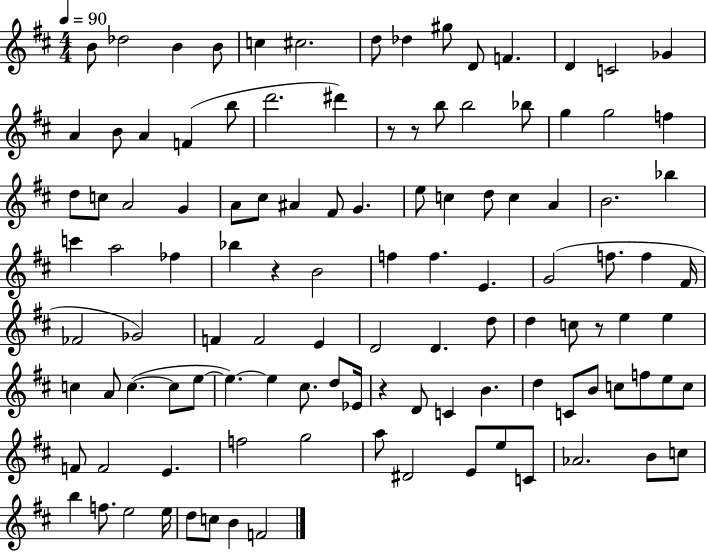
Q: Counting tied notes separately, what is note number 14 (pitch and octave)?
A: Gb4